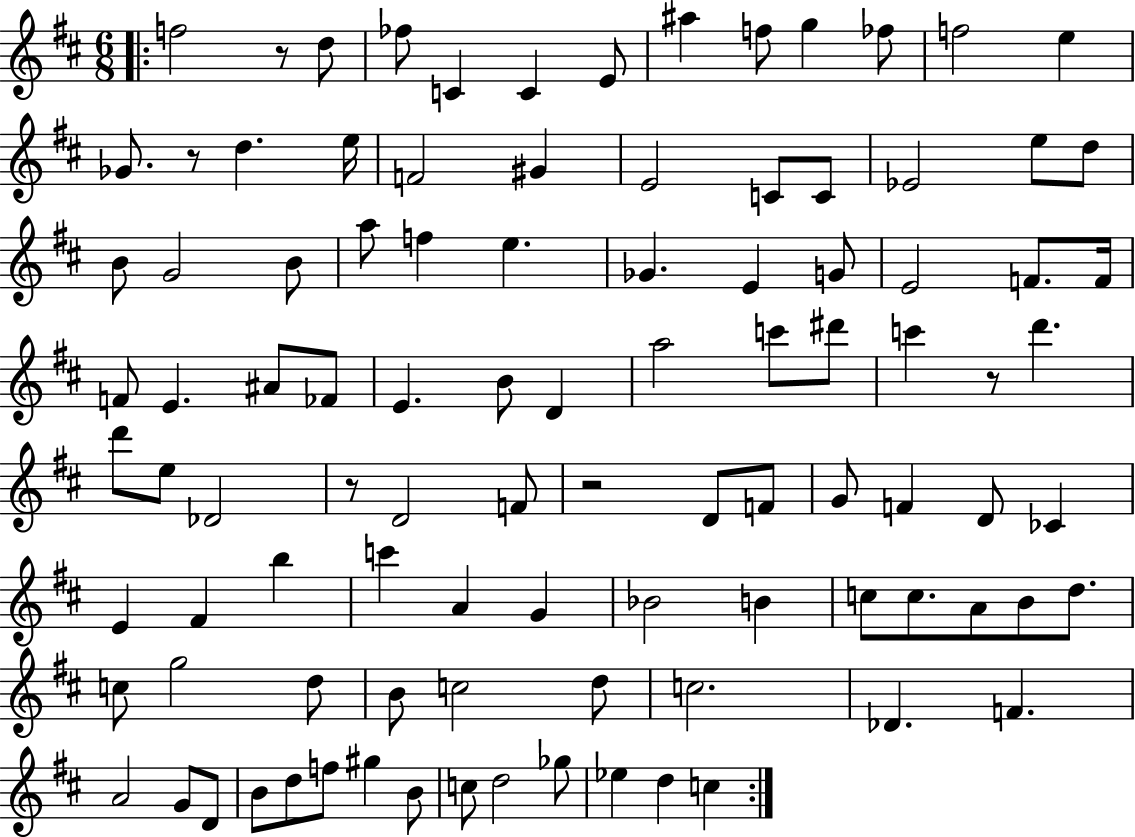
{
  \clef treble
  \numericTimeSignature
  \time 6/8
  \key d \major
  \repeat volta 2 { \bar ".|:" f''2 r8 d''8 | fes''8 c'4 c'4 e'8 | ais''4 f''8 g''4 fes''8 | f''2 e''4 | \break ges'8. r8 d''4. e''16 | f'2 gis'4 | e'2 c'8 c'8 | ees'2 e''8 d''8 | \break b'8 g'2 b'8 | a''8 f''4 e''4. | ges'4. e'4 g'8 | e'2 f'8. f'16 | \break f'8 e'4. ais'8 fes'8 | e'4. b'8 d'4 | a''2 c'''8 dis'''8 | c'''4 r8 d'''4. | \break d'''8 e''8 des'2 | r8 d'2 f'8 | r2 d'8 f'8 | g'8 f'4 d'8 ces'4 | \break e'4 fis'4 b''4 | c'''4 a'4 g'4 | bes'2 b'4 | c''8 c''8. a'8 b'8 d''8. | \break c''8 g''2 d''8 | b'8 c''2 d''8 | c''2. | des'4. f'4. | \break a'2 g'8 d'8 | b'8 d''8 f''8 gis''4 b'8 | c''8 d''2 ges''8 | ees''4 d''4 c''4 | \break }
}